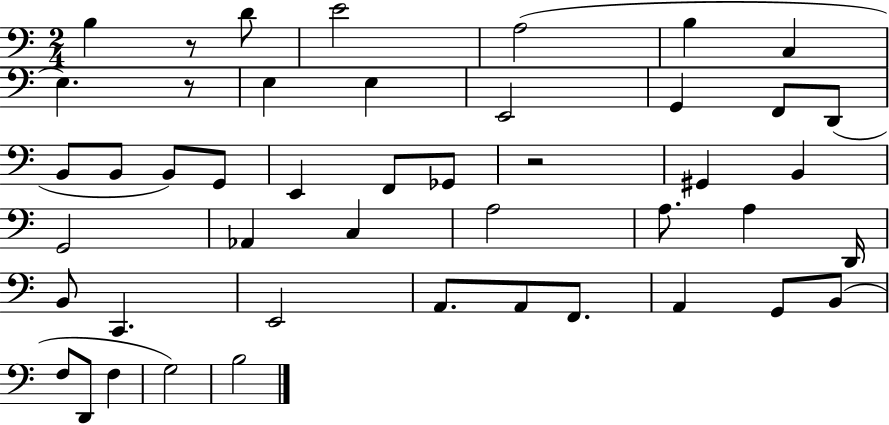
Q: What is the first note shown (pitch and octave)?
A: B3